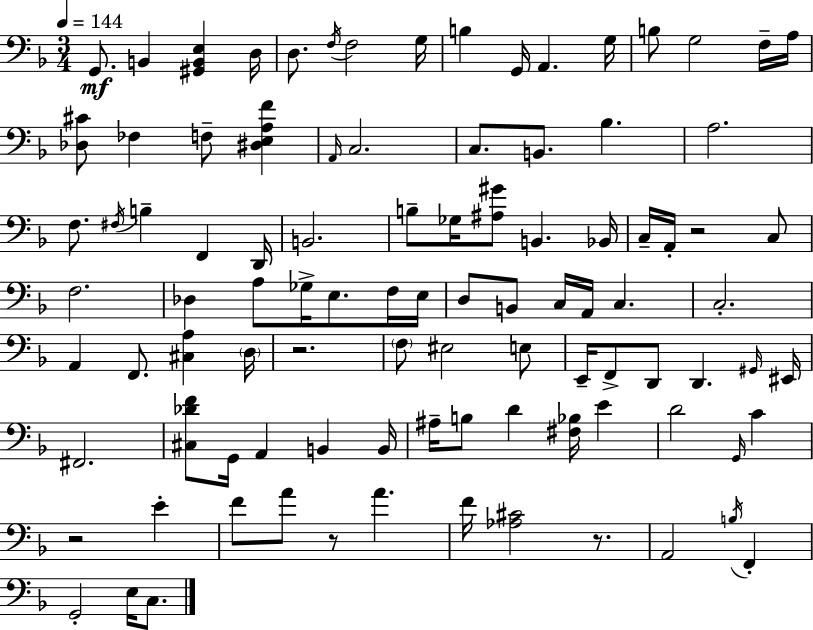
{
  \clef bass
  \numericTimeSignature
  \time 3/4
  \key f \major
  \tempo 4 = 144
  g,8.\mf b,4 <gis, b, e>4 d16 | d8. \acciaccatura { f16 } f2 g16 | b4 g,16 a,4. g16 | b8 g2 f16-- a16 | \break <des cis'>8 fes4 f8-- <dis e a f'>4 | \grace { a,16 } c2. | c8. b,8. bes4. | a2. | \break f8. \acciaccatura { fis16 } b4-- f,4 d,16 | b,2. | b8-- ges16 <ais gis'>8 b,4. bes,16 | c16-- a,16-. r2 c8 | \break f2. | des4 a8 ges16-> e8. f16 e16 | d8 b,8 c16 a,16 c4. | c2.-. | \break a,4 f,8. <cis a>4 \parenthesize d16 | r2. | \parenthesize f8 eis2 e8 | e,16-- f,8-> d,8 d,4. \grace { gis,16 } eis,16 | \break fis,2. | <cis des' f'>8 g,16 a,4 b,4 b,16 | ais16-- b8 d'4 <fis bes>16 e'4 | d'2 \grace { g,16 } c'4 | \break r2 e'4-. | f'8 a'8 r8 a'4. | f'16 <aes cis'>2 r8. | a,2 \acciaccatura { b16 } f,4-. | \break g,2-. e16 c8. | \bar "|."
}